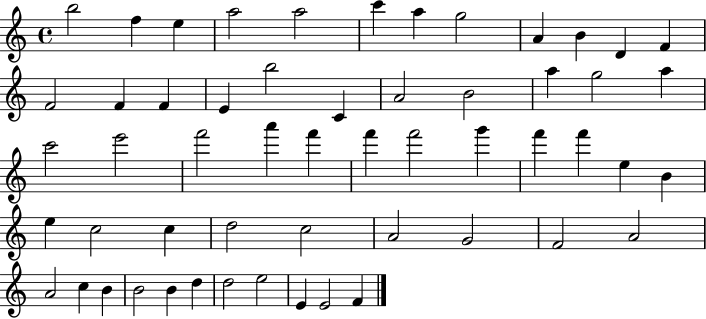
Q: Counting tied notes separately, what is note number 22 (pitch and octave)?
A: G5